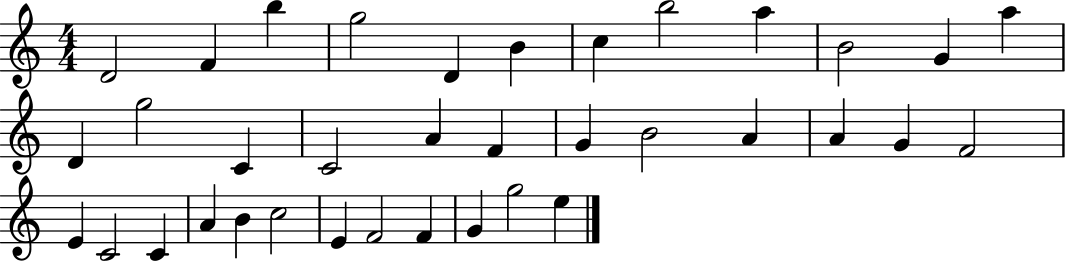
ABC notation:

X:1
T:
M:4/4
L:1/8
K:C
D4 F2 b2 | g4 D2 B2 | c2 b4 a2 | B4 G2 a2 |
D2 g4 C2 | C4 A2 F2 | G2 B4 A2 | A2 G2 F4 |
E2 C4 C2 | A2 B2 c4 | E2 F4 F2 | G2 g4 e2 |]